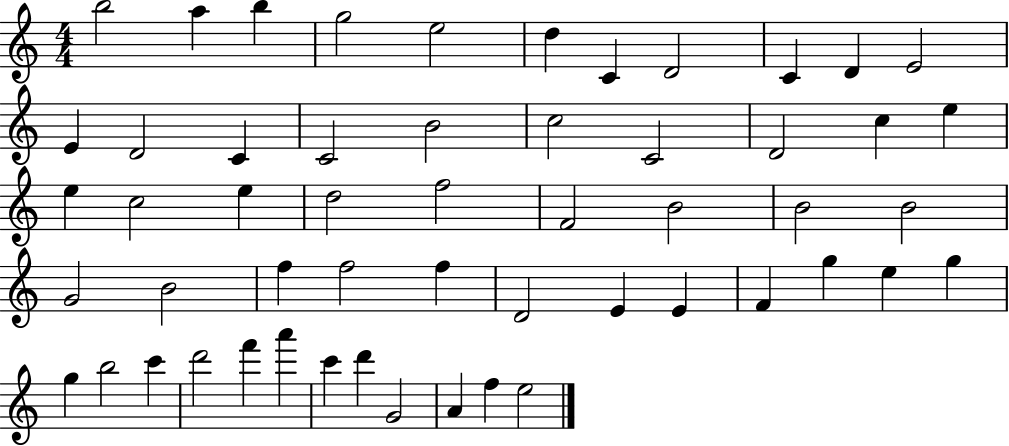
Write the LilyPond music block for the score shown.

{
  \clef treble
  \numericTimeSignature
  \time 4/4
  \key c \major
  b''2 a''4 b''4 | g''2 e''2 | d''4 c'4 d'2 | c'4 d'4 e'2 | \break e'4 d'2 c'4 | c'2 b'2 | c''2 c'2 | d'2 c''4 e''4 | \break e''4 c''2 e''4 | d''2 f''2 | f'2 b'2 | b'2 b'2 | \break g'2 b'2 | f''4 f''2 f''4 | d'2 e'4 e'4 | f'4 g''4 e''4 g''4 | \break g''4 b''2 c'''4 | d'''2 f'''4 a'''4 | c'''4 d'''4 g'2 | a'4 f''4 e''2 | \break \bar "|."
}